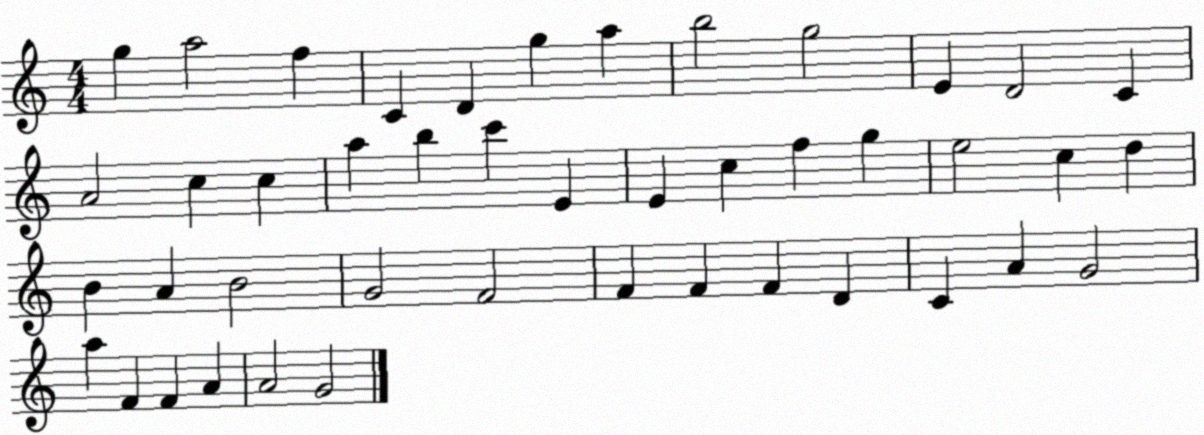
X:1
T:
M:4/4
L:1/8
K:C
g2 a4 f2 | C2 D2 g2 a2 | b4 g4 | E2 D4 C2 |
A4 c2 c2 | a2 b2 c'2 E2 | E2 c2 f2 g2 | e4 c2 d2 |
B2 A2 B4 | G4 F4 | F2 F2 F2 D2 | C2 A2 G4 |
a2 F2 F2 A2 | A4 G4 |]